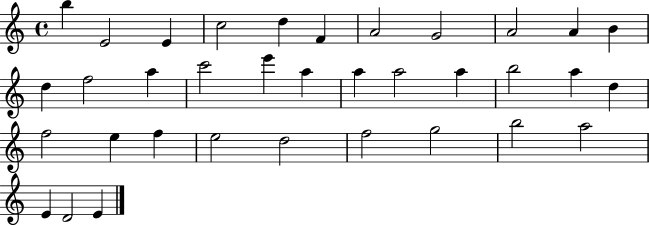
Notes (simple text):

B5/q E4/h E4/q C5/h D5/q F4/q A4/h G4/h A4/h A4/q B4/q D5/q F5/h A5/q C6/h E6/q A5/q A5/q A5/h A5/q B5/h A5/q D5/q F5/h E5/q F5/q E5/h D5/h F5/h G5/h B5/h A5/h E4/q D4/h E4/q